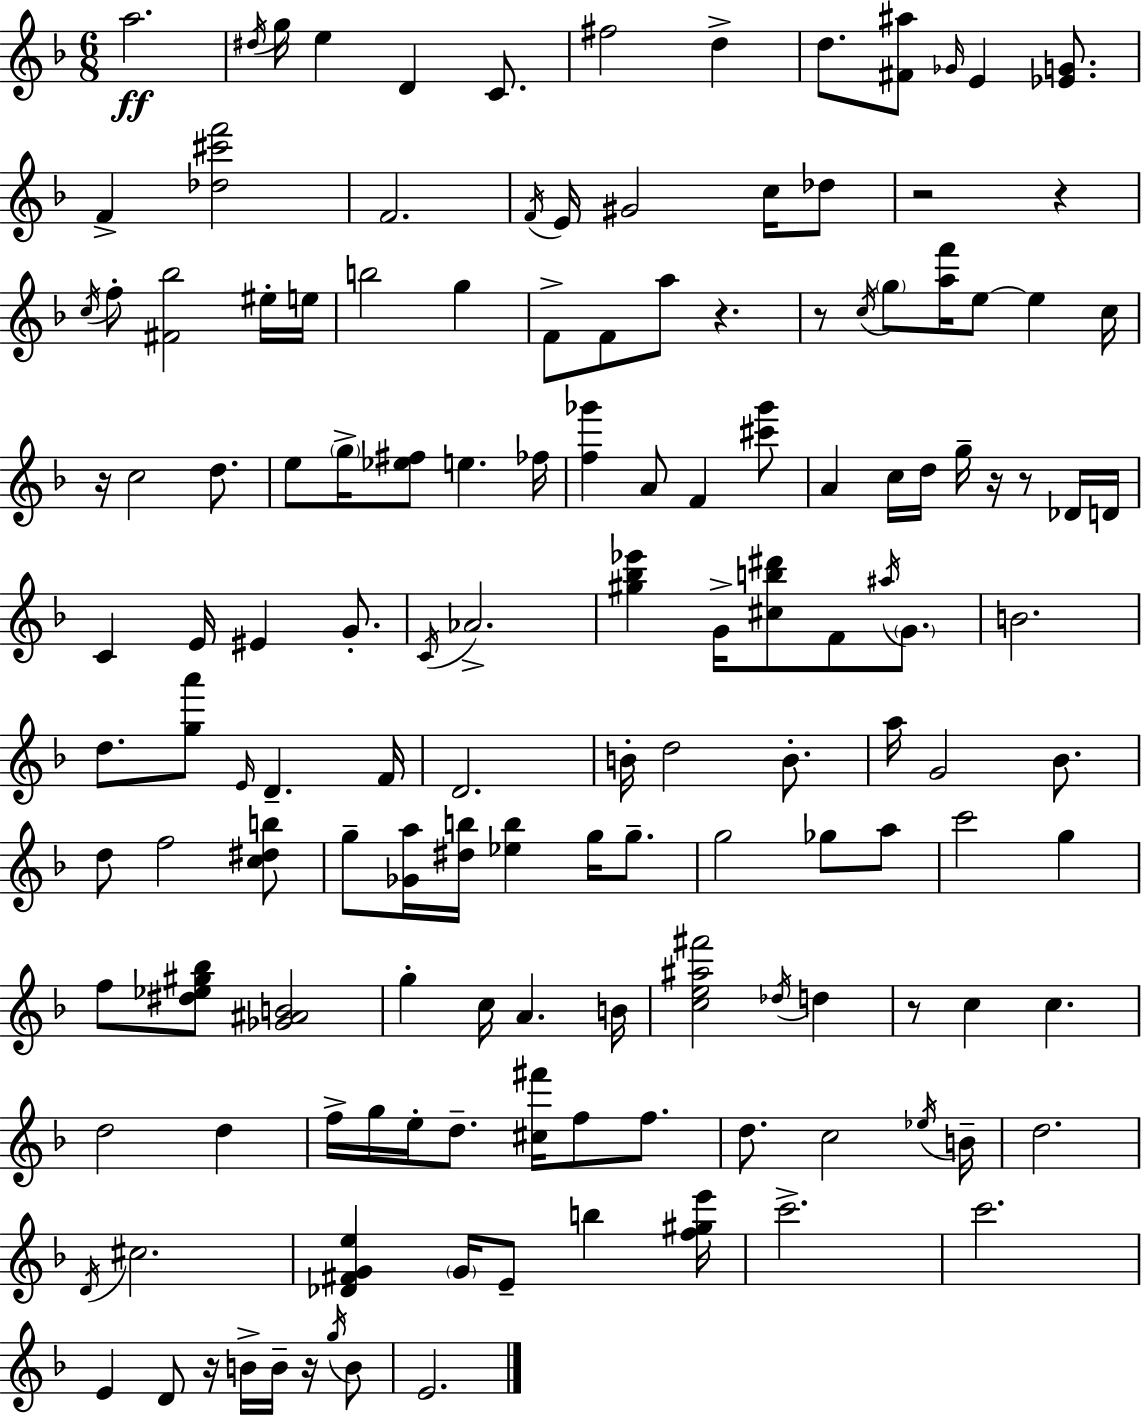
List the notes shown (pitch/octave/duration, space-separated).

A5/h. {D#5/s} G5/s E5/q D4/q C4/e. F#5/h D5/q D5/e. [F#4,A#5]/e {Gb4/s} E4/q [Eb4,G4]/e. F4/q [Db5,C#6,F6]/h F4/h. {F4/s} E4/s G#4/h C5/s Db5/e R/h R/q {C5/s} F5/e [F#4,Bb5]/h E#5/s E5/s B5/h G5/q F4/e F4/e A5/e R/q. R/e {C5/s} G5/e [A5,F6]/s E5/e E5/q C5/s R/s C5/h D5/e. E5/e G5/s [Eb5,F#5]/e E5/q. Fb5/s [F5,Gb6]/q A4/e F4/q [C#6,Gb6]/e A4/q C5/s D5/s G5/s R/s R/e Db4/s D4/s C4/q E4/s E#4/q G4/e. {C4/s} Ab4/h. [G#5,Bb5,Eb6]/q G4/s [C#5,B5,D#6]/e F4/e {A#5/s} G4/e. B4/h. D5/e. [G5,A6]/e {E4/s} D4/q. F4/s D4/h. B4/s D5/h B4/e. A5/s G4/h Bb4/e. D5/e F5/h [C5,D#5,B5]/e G5/e [Gb4,A5]/s [D#5,B5]/s [Eb5,B5]/q G5/s G5/e. G5/h Gb5/e A5/e C6/h G5/q F5/e [D#5,Eb5,G#5,Bb5]/e [Gb4,A#4,B4]/h G5/q C5/s A4/q. B4/s [C5,E5,A#5,F#6]/h {Db5/s} D5/q R/e C5/q C5/q. D5/h D5/q F5/s G5/s E5/s D5/e. [C#5,F#6]/s F5/e F5/e. D5/e. C5/h {Eb5/s} B4/s D5/h. {D4/s} C#5/h. [Db4,F#4,G4,E5]/q G4/s E4/e B5/q [F5,G#5,E6]/s C6/h. C6/h. E4/q D4/e R/s B4/s B4/s R/s {G5/s} B4/e E4/h.